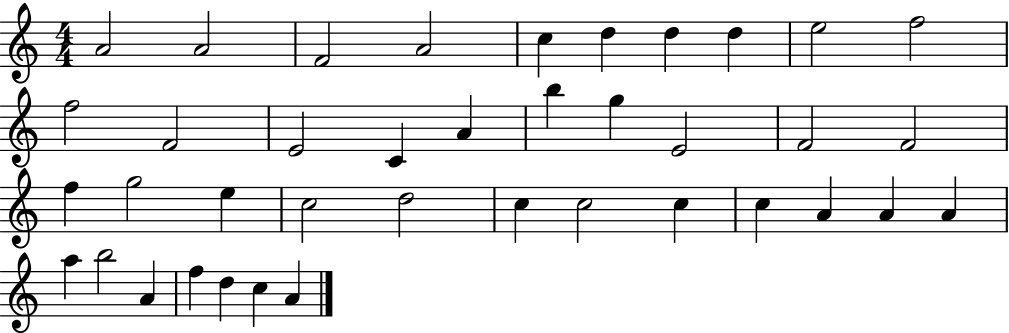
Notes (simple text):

A4/h A4/h F4/h A4/h C5/q D5/q D5/q D5/q E5/h F5/h F5/h F4/h E4/h C4/q A4/q B5/q G5/q E4/h F4/h F4/h F5/q G5/h E5/q C5/h D5/h C5/q C5/h C5/q C5/q A4/q A4/q A4/q A5/q B5/h A4/q F5/q D5/q C5/q A4/q